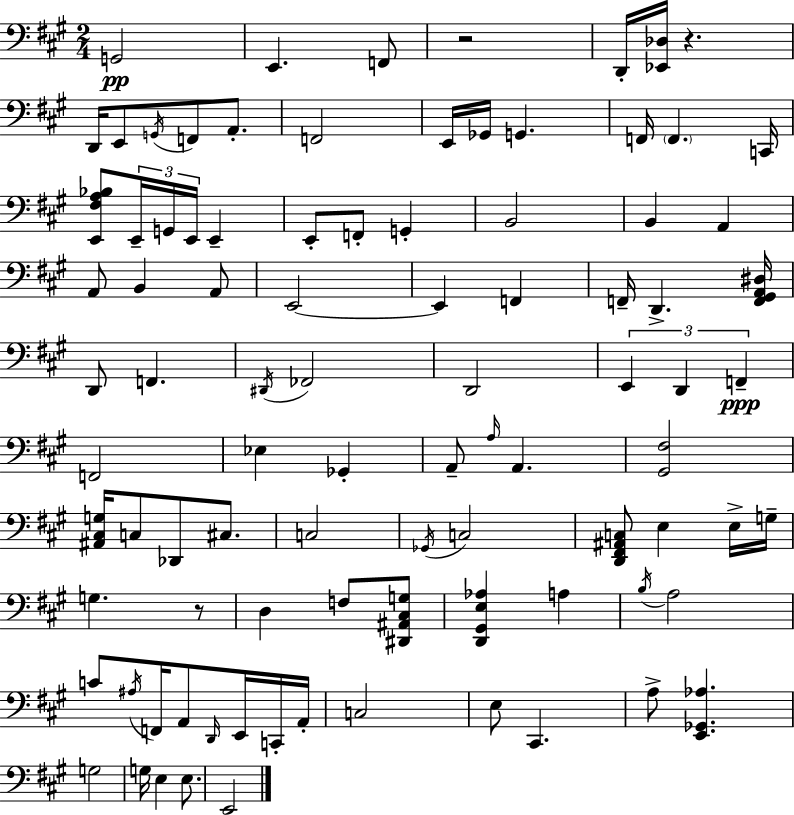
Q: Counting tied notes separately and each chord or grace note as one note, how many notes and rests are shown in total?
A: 92